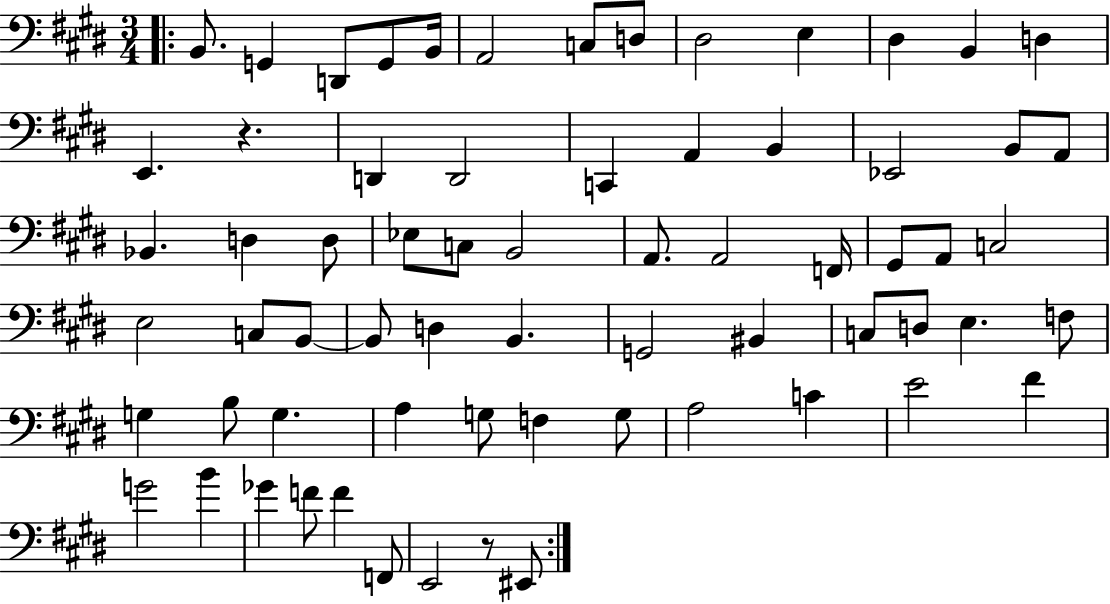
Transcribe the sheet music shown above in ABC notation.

X:1
T:
M:3/4
L:1/8
K:E clef=bass
|: B,,3/2 =G,,2 =D,, =G,, B,,/2 | A,,4 =C, =D, | D,4 E,2 | D,2 B,,2 =D,2 |
E,,3 z3 | =D,,2 =D,,4 | =C,,2 A,,2 B,,2 | _E,,4 B,, A,, |
_B,,3 =D,2 =D, | _E, =C, B,,4 | A,,3/2 A,,4 =F,,/2 | G,, A,, =C,4 |
E,4 =C, B,,- | B,, =D,2 B,,3 | =G,,4 ^B,,2 | =C, =D, E,3 =F, |
=G,2 B, =G,3 | A,2 =G, =F,2 =G, | A,4 =C2 | E4 F2 |
=G4 B2 | _G2 =F =F2 =F,, | E,,4 z ^E,, :|